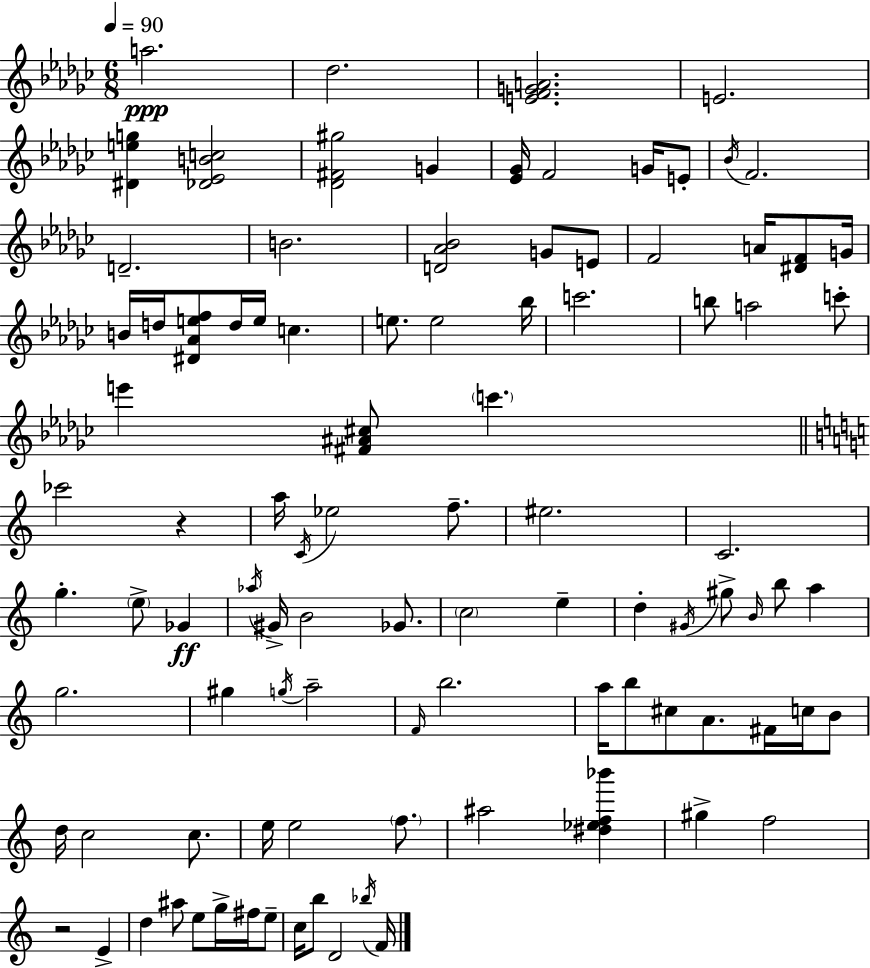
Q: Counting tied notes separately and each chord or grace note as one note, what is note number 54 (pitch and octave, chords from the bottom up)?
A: C5